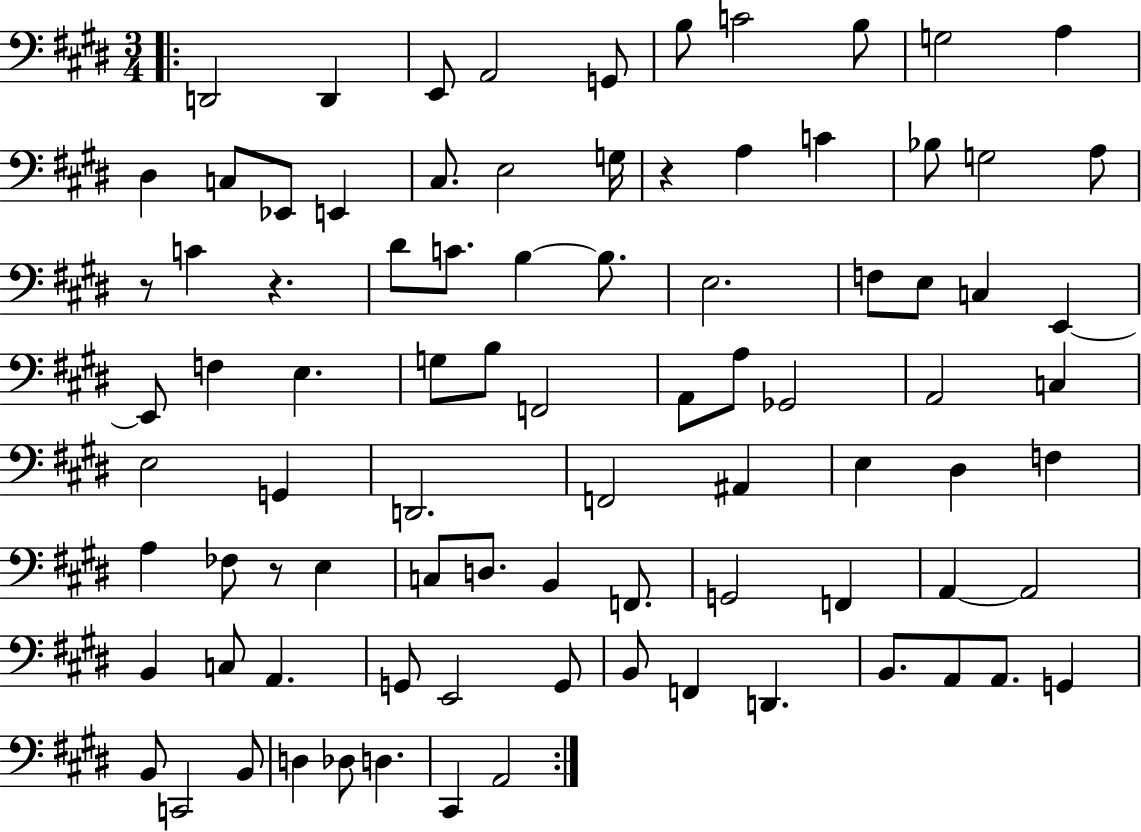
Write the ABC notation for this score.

X:1
T:
M:3/4
L:1/8
K:E clef=bass
|: =D,,4 =D,,2 | E,, A,,4 =G,, | B, =C4 B, | =G,4 A,2 |
D,2 =C, _E,, =E,,2 | C,3/2 E,4 =G,/2 | z2 A,2 =C2 | _B, =G,4 A, |
z =C2 z3 | D =C3/2 B,2- B,3/2 | E,6 | =F, E, =C,2 E,,2- |
E,, =F,2 E,3 | =G, B, =F,,4 | A,, A, _G,,4 | A,,4 =C,2 |
E,4 =G,,2 | =D,,6 | =F,,4 ^A,,2 | E,2 D,2 =F,2 |
A,2 _F, z E,2 | =C, =D,3/2 B,,2 =F,,3/2 | =G,,4 =F,,2 | A,,2- A,,4 |
B,,2 =C, A,,3 | =G,, E,,4 =G,, | B,, =F,,2 =D,,3 | B,,3/2 A,, A,,3/2 =G,,2 |
B,, =C,,4 B,, | =D,2 _D, =D,3 | C,,2 A,,4 :|